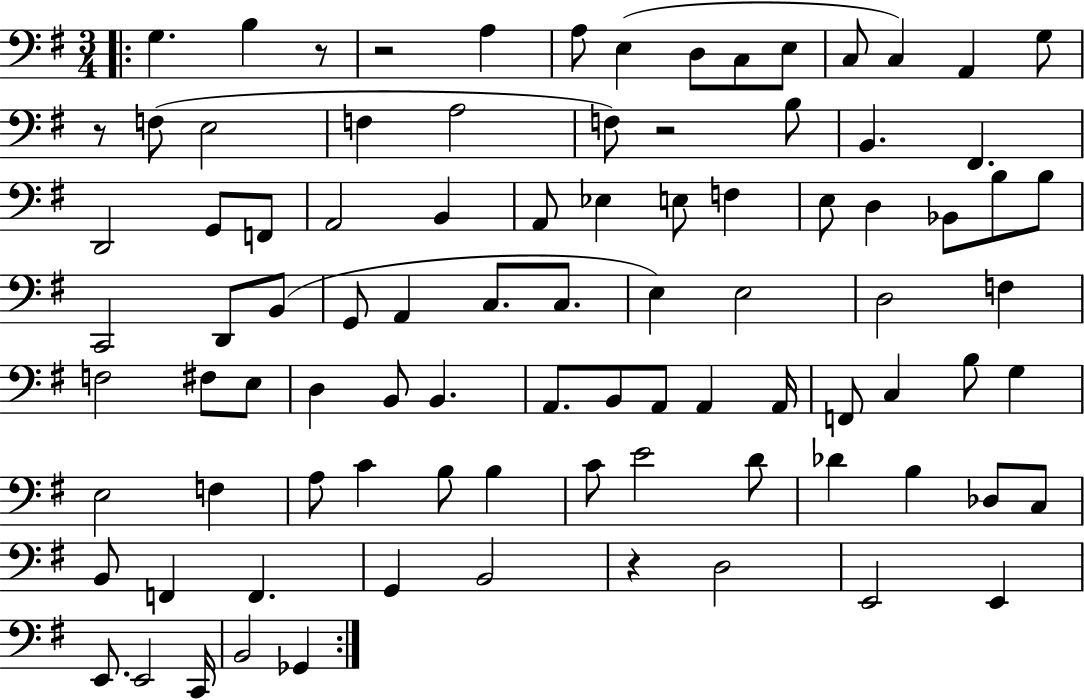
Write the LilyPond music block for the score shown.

{
  \clef bass
  \numericTimeSignature
  \time 3/4
  \key g \major
  \repeat volta 2 { \bar ".|:" g4. b4 r8 | r2 a4 | a8 e4( d8 c8 e8 | c8 c4) a,4 g8 | \break r8 f8( e2 | f4 a2 | f8) r2 b8 | b,4. fis,4. | \break d,2 g,8 f,8 | a,2 b,4 | a,8 ees4 e8 f4 | e8 d4 bes,8 b8 b8 | \break c,2 d,8 b,8( | g,8 a,4 c8. c8. | e4) e2 | d2 f4 | \break f2 fis8 e8 | d4 b,8 b,4. | a,8. b,8 a,8 a,4 a,16 | f,8 c4 b8 g4 | \break e2 f4 | a8 c'4 b8 b4 | c'8 e'2 d'8 | des'4 b4 des8 c8 | \break b,8 f,4 f,4. | g,4 b,2 | r4 d2 | e,2 e,4 | \break e,8. e,2 c,16 | b,2 ges,4 | }
}